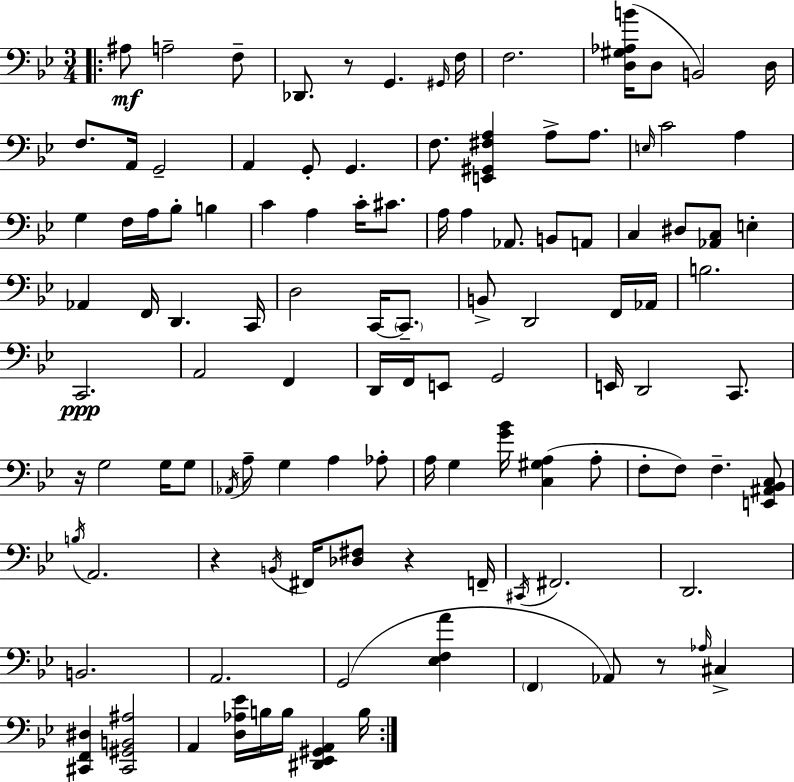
A#3/e A3/h F3/e Db2/e. R/e G2/q. {G#2/s} F3/s F3/h. [D3,G#3,Ab3,B4]/s D3/e B2/h D3/s F3/e. A2/s G2/h A2/q G2/e G2/q. F3/e. [E2,G#2,F#3,A3]/q A3/e A3/e. {E3/s} C4/h A3/q G3/q F3/s A3/s Bb3/e B3/q C4/q A3/q C4/s C#4/e. A3/s A3/q Ab2/e. B2/e A2/e C3/q D#3/e [Ab2,C3]/e E3/q Ab2/q F2/s D2/q. C2/s D3/h C2/s C2/e. B2/e D2/h F2/s Ab2/s B3/h. C2/h. A2/h F2/q D2/s F2/s E2/e G2/h E2/s D2/h C2/e. R/s G3/h G3/s G3/e {Ab2/s} A3/e G3/q A3/q Ab3/e A3/s G3/q [G4,Bb4]/s [C3,G#3,A3]/q A3/e F3/e F3/e F3/q. [E2,A#2,Bb2,C3]/e {B3/s} A2/h. R/q {B2/s} F#2/s [Db3,F#3]/e R/q F2/s {C#2/s} F#2/h. D2/h. B2/h. A2/h. G2/h [Eb3,F3,A4]/q F2/q Ab2/e R/e {Ab3/s} C#3/q [C#2,F2,D#3]/q [C#2,G#2,B2,A#3]/h A2/q [D3,Ab3,Eb4]/s B3/s B3/s [D#2,Eb2,G#2,A2]/q B3/s